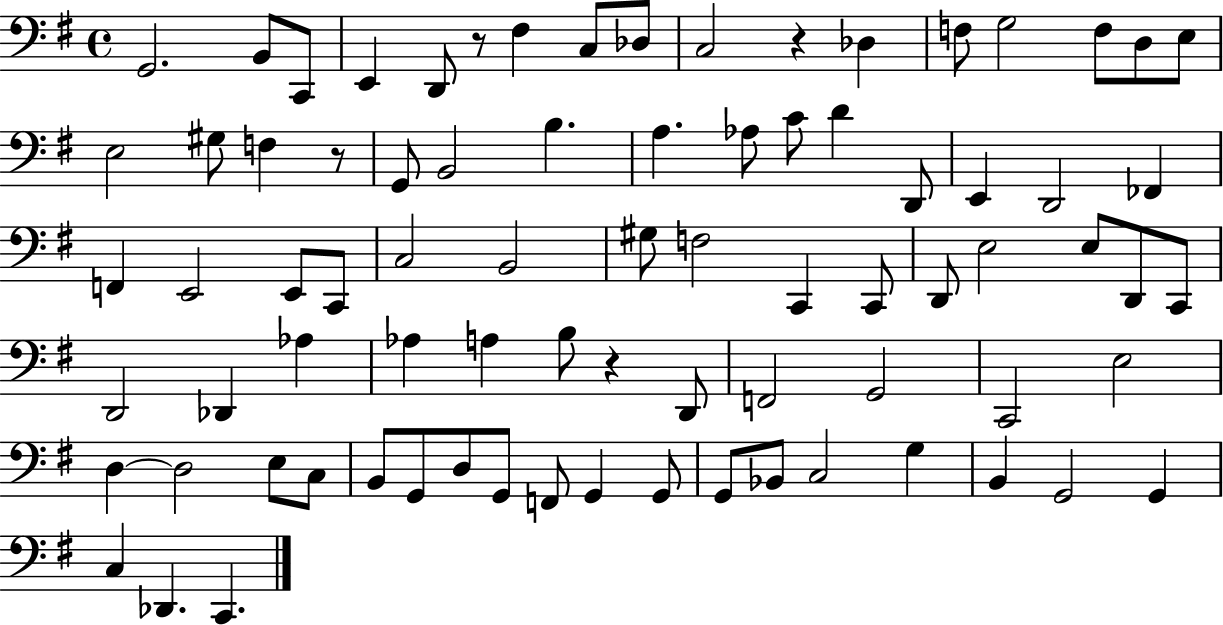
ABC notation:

X:1
T:
M:C
L:1/8
K:G clef=bass
G,,6 B,, C,, | E,,2 D,, z F,2 C, _D, | C,4 z2 _D,2 | =F, G,4 =F, D, E, |
E,4 ^G, =F,2 z | G,, B,,4 B,3 | A,3 _A, C D2 D,, | E,,2 D,,4 _F,,2 |
=F,,2 E,,4 E,, C,, | C,4 B,,4 | ^G, =F,4 C,,2 C,, | D,, E,4 E, D,, C,, |
D,,4 _D,,2 _A,2 | _A,2 =A,2 B, z2 D,, | =F,,4 G,,4 | C,,4 E,4 |
D,2- D,4 E, C, | B,, G,, D, G,, =F,, G,,2 G,, | G,, _B,, C,4 G,2 | B,,2 G,,4 G,,2 |
C,2 _D,,3 C,,3 |]